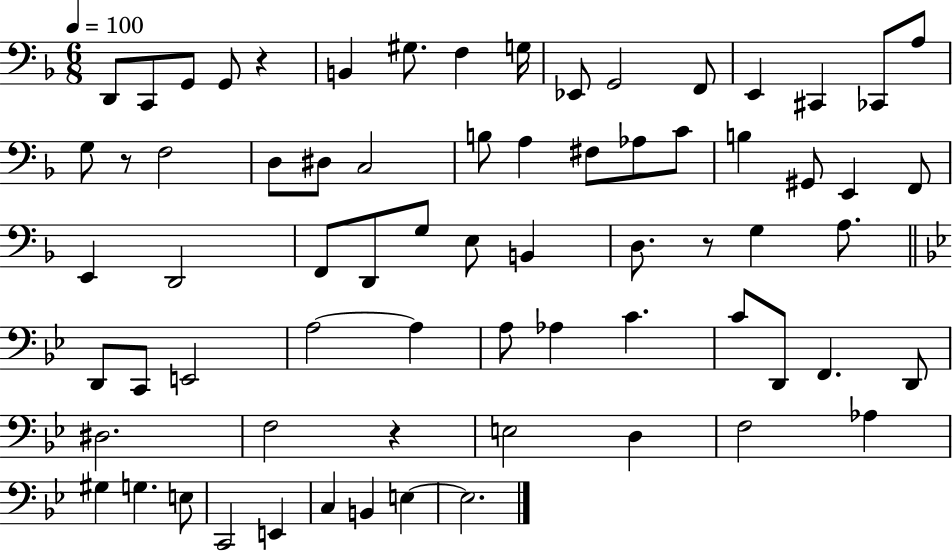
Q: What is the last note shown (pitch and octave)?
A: E3